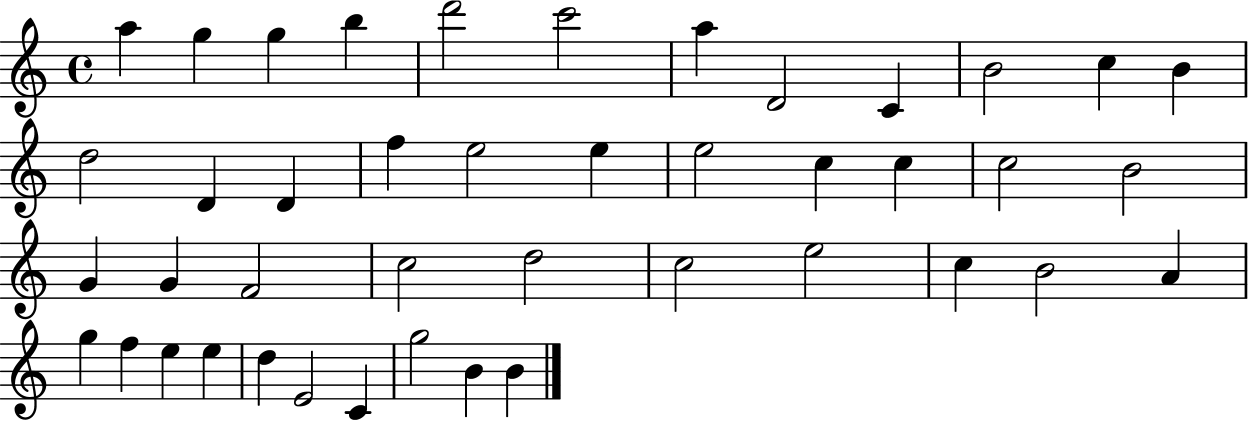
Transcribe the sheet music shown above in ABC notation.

X:1
T:
M:C
L:1/8
K:C
a2 g2 g2 b2 | d'4 c'4 | a2 D4 C2 | B4 c2 B2 |
d4 D2 D2 | f2 e4 e2 | e4 c2 c2 | c4 B4 |
G2 G2 F4 | c4 d4 | c4 e4 | c2 B4 A2 |
g2 f2 e2 e2 | d2 E4 C2 | g4 B2 B2 |]